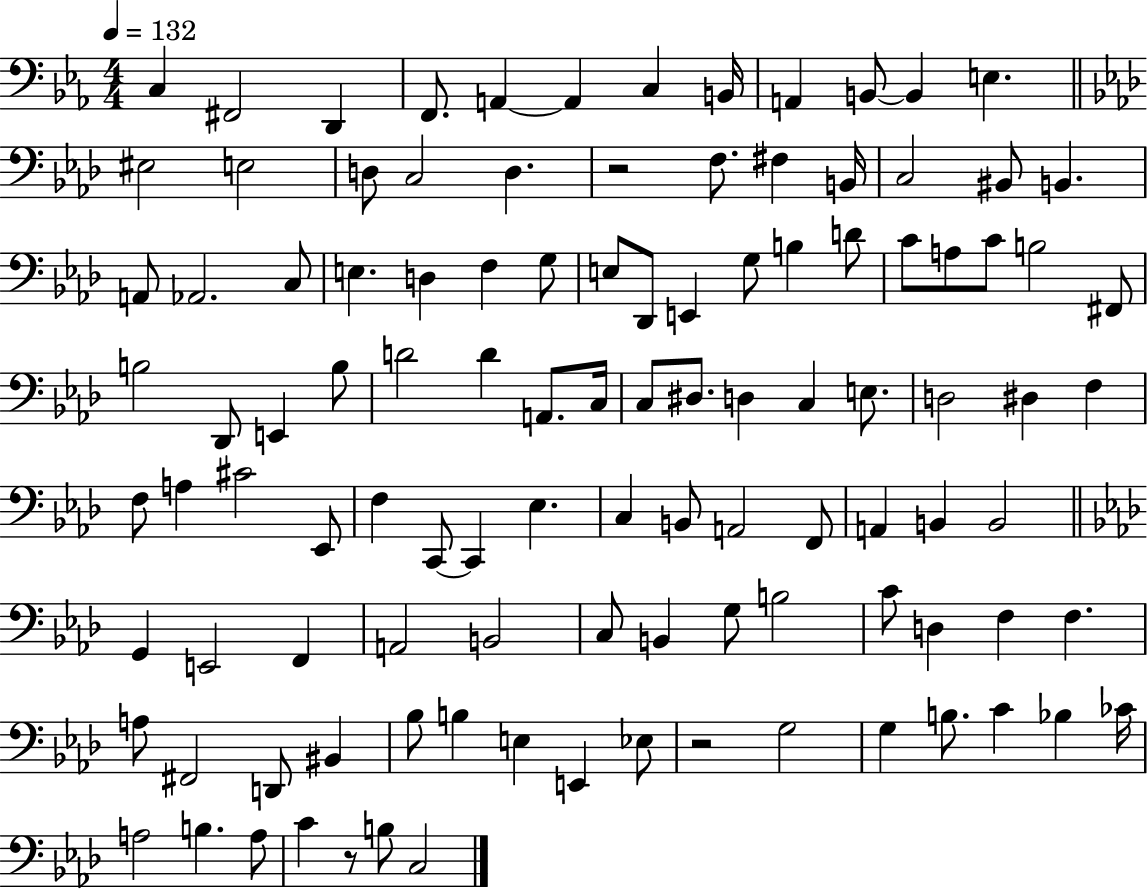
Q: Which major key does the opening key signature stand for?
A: Eb major